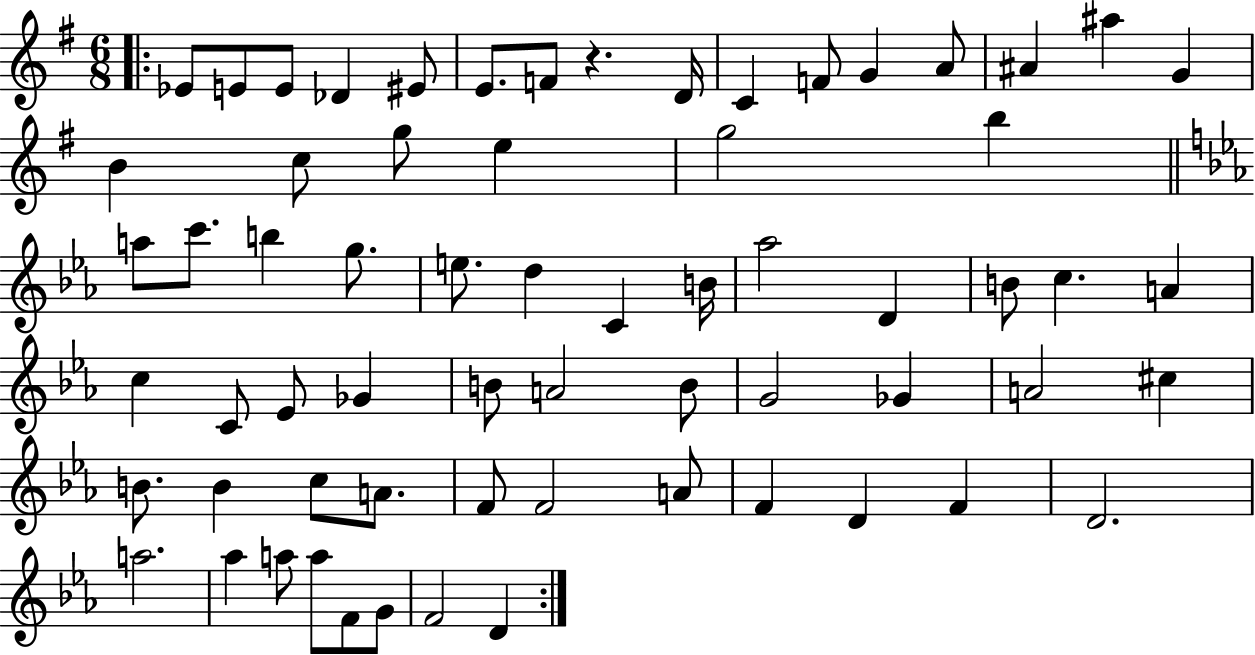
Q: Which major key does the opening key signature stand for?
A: G major